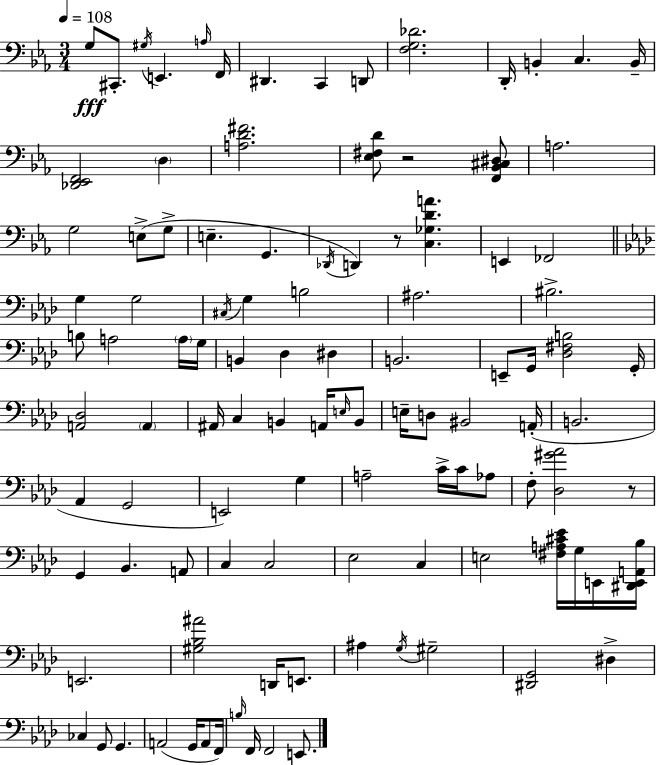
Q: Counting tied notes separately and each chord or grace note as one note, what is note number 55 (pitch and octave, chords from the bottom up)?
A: A2